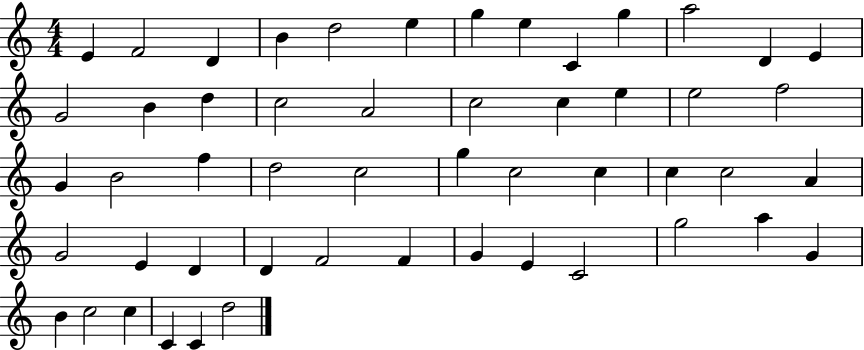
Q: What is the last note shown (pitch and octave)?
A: D5